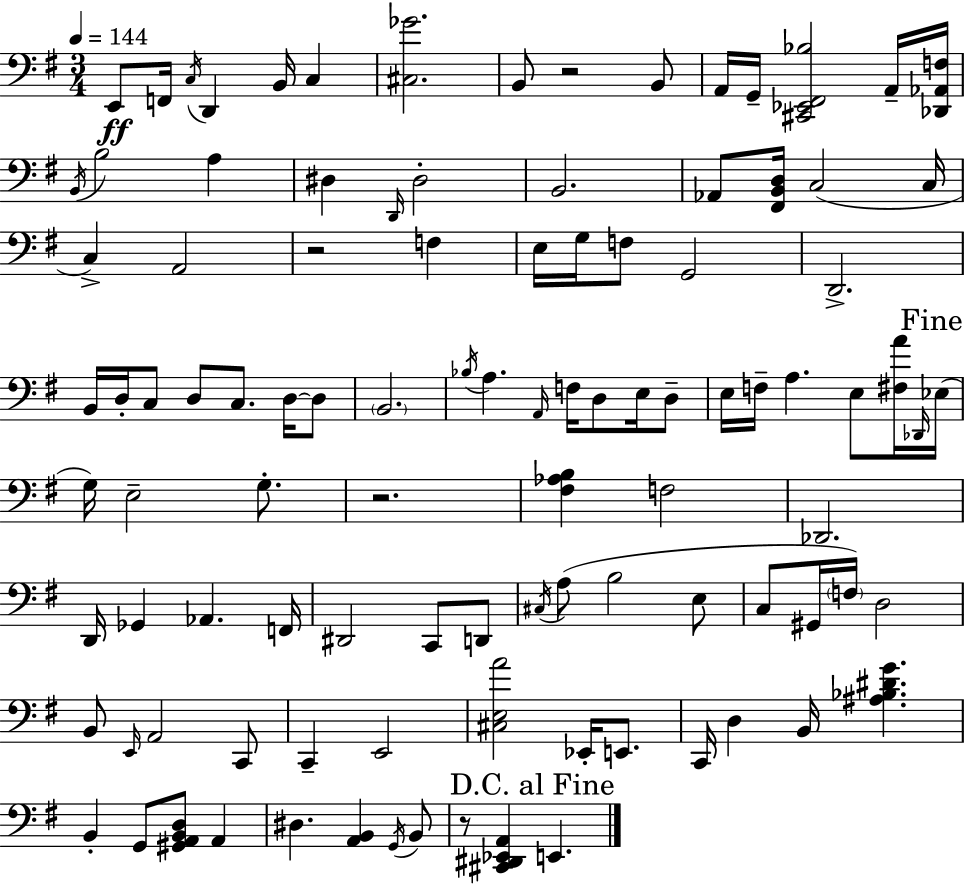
X:1
T:
M:3/4
L:1/8
Q:1/4=144
K:Em clef=bass
!ff!E,, =F,,/2 {/C,/2} D,,2 B,,/2 C,2 | [^C,_G]6 | B,, z4 B,, | A,,/2 !tenuto!G,,/2 [^C,,_E,,F,,_B,]4 !tenuto!A,,/2 [_D,,_A,,=F,]/2 |
{/B,,/2} B,4 A,2 | ^D,2 {=D,,/2} .^D,4 | B,,6 | _A,, [F,,B,,D,]/2 (C,4 C,/2 |
!accent!C,2) A,,4 | z4 =F,2 | E,/2 G,/2 =F, G,,4 | !accent!D,,6 |
B,,/2 .D,/2 C, D, C,3/2 D,/2- D, | B,,6 | {/_B,/2} A,3 {A,,/2} =F,/2 D, E,/2 !tenuto!D, | E,/2 !tenuto!=F,/2 A,3 E, [^F,A]/2 {_D,,/2} (_E,/2 "^Fine"|
G,/2) !tenuto!E,4 .G,3/2 | z6 | [F,_A,B,]2 =F,4 | _D,,6 |
D,,/2 _G,,2 _A,,3 =F,,/2 | ^D,,4 C,, =D,, | {/^C,/2} (A, B,4 E, | C, ^G,,/2 =F,/2) D,4 |
B,, {E,,/2} A,,4 C,, | !tenuto!C,,2 E,,4 | [^C,E,A]4 ._E,,/2 =E,,3/2 | C,,/2 D,2 B,,/2 [^A,_B,^DG]3 |
.B,,2 G,, [^G,,A,,B,,D,] A,,2 | ^D,3 [A,,B,,]2 {/G,,/2} B,, | z [^C,,^D,,_E,,A,,]2 =E,,3 "^D.C. al Fine"|]